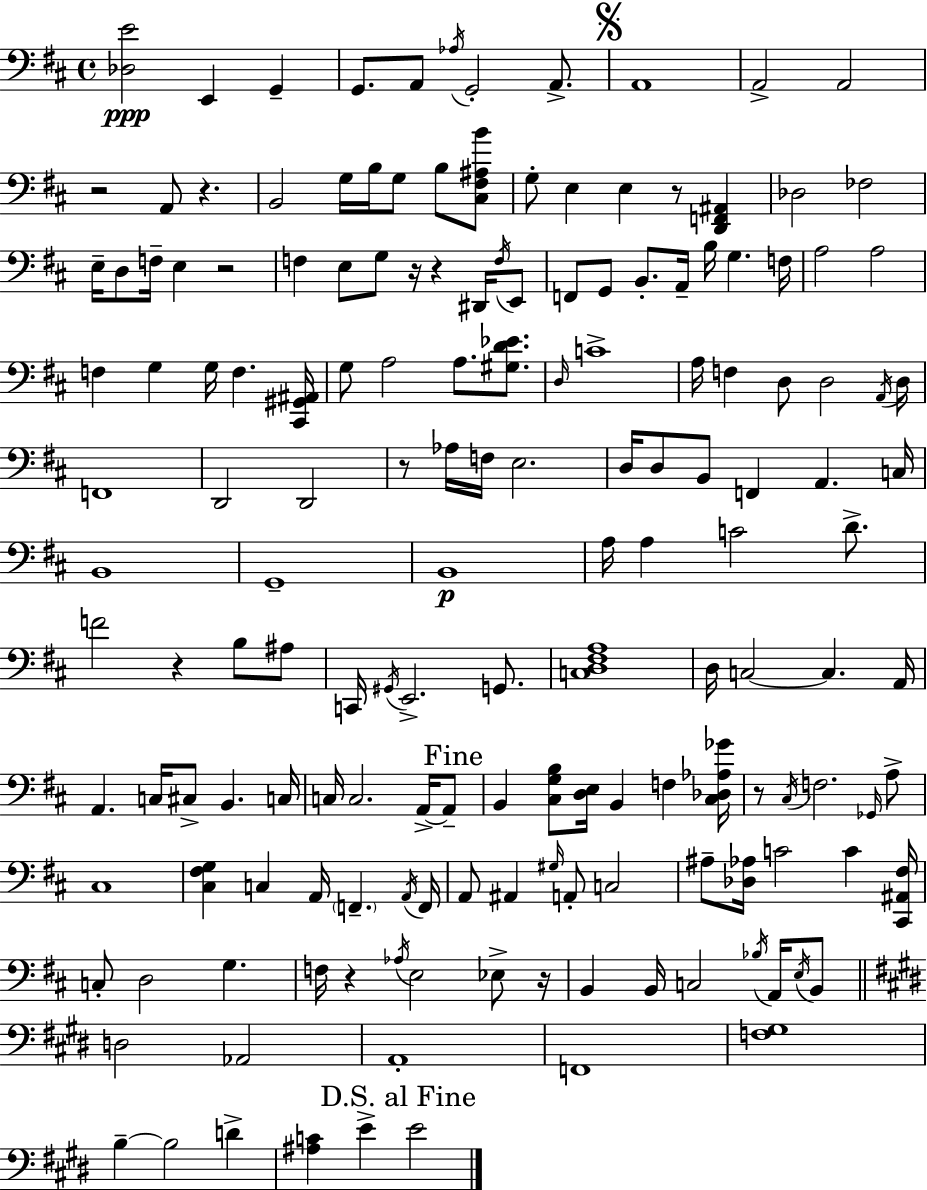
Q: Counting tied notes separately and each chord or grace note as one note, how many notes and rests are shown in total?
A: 163